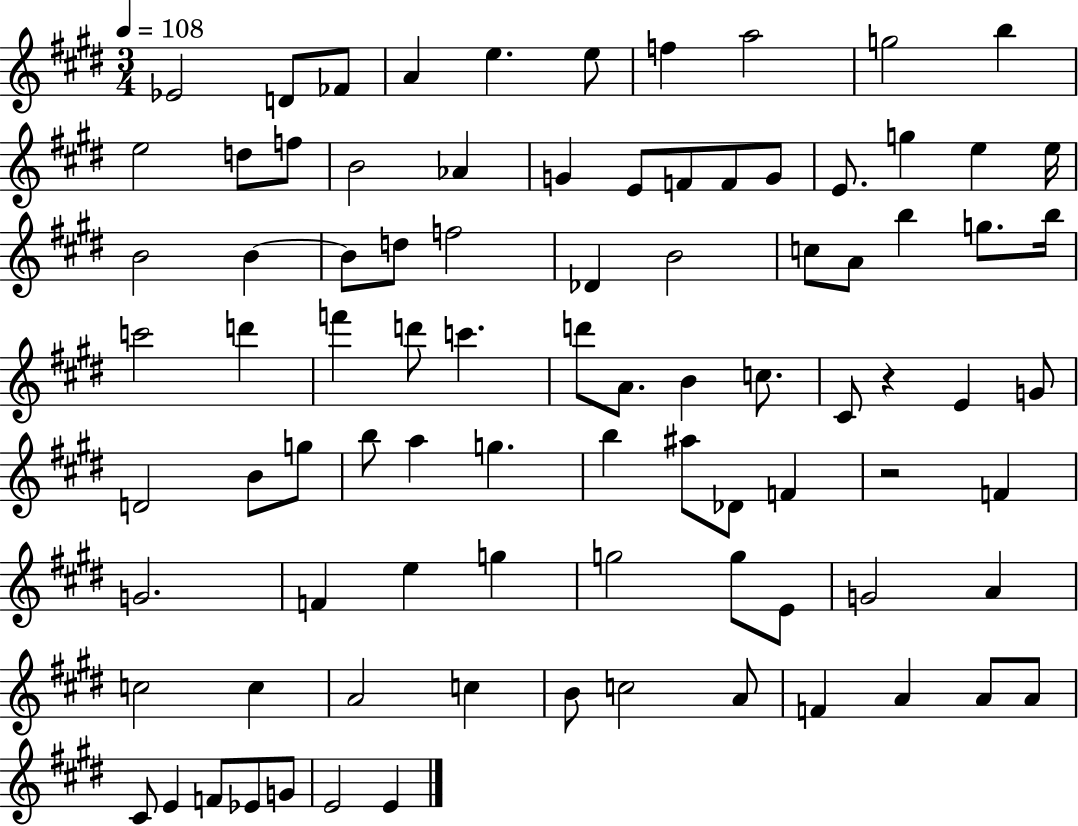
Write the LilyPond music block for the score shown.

{
  \clef treble
  \numericTimeSignature
  \time 3/4
  \key e \major
  \tempo 4 = 108
  ees'2 d'8 fes'8 | a'4 e''4. e''8 | f''4 a''2 | g''2 b''4 | \break e''2 d''8 f''8 | b'2 aes'4 | g'4 e'8 f'8 f'8 g'8 | e'8. g''4 e''4 e''16 | \break b'2 b'4~ | b'8 d''8 f''2 | des'4 b'2 | c''8 a'8 b''4 g''8. b''16 | \break c'''2 d'''4 | f'''4 d'''8 c'''4. | d'''8 a'8. b'4 c''8. | cis'8 r4 e'4 g'8 | \break d'2 b'8 g''8 | b''8 a''4 g''4. | b''4 ais''8 des'8 f'4 | r2 f'4 | \break g'2. | f'4 e''4 g''4 | g''2 g''8 e'8 | g'2 a'4 | \break c''2 c''4 | a'2 c''4 | b'8 c''2 a'8 | f'4 a'4 a'8 a'8 | \break cis'8 e'4 f'8 ees'8 g'8 | e'2 e'4 | \bar "|."
}